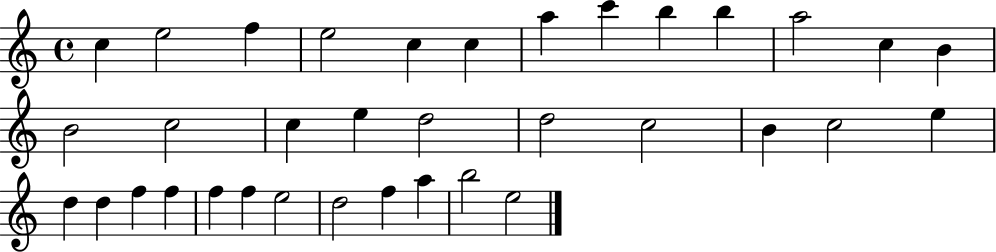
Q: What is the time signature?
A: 4/4